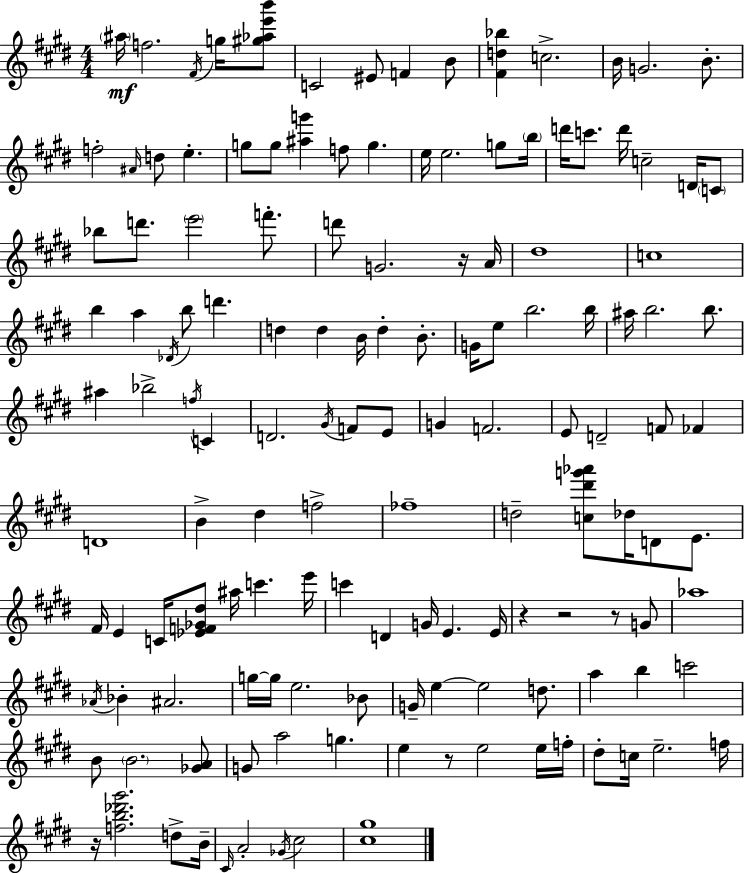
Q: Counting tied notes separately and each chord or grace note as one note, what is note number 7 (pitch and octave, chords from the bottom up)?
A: E#4